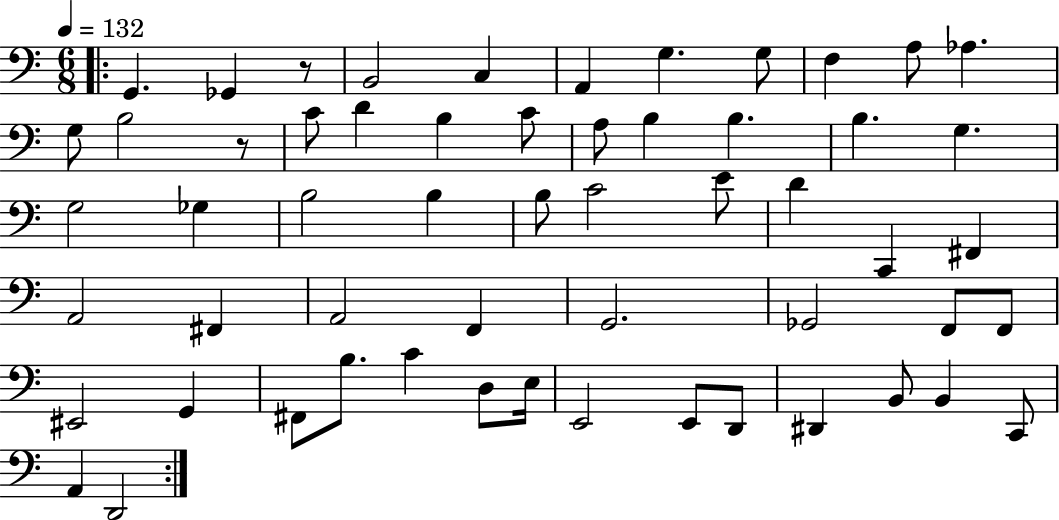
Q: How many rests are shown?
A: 2